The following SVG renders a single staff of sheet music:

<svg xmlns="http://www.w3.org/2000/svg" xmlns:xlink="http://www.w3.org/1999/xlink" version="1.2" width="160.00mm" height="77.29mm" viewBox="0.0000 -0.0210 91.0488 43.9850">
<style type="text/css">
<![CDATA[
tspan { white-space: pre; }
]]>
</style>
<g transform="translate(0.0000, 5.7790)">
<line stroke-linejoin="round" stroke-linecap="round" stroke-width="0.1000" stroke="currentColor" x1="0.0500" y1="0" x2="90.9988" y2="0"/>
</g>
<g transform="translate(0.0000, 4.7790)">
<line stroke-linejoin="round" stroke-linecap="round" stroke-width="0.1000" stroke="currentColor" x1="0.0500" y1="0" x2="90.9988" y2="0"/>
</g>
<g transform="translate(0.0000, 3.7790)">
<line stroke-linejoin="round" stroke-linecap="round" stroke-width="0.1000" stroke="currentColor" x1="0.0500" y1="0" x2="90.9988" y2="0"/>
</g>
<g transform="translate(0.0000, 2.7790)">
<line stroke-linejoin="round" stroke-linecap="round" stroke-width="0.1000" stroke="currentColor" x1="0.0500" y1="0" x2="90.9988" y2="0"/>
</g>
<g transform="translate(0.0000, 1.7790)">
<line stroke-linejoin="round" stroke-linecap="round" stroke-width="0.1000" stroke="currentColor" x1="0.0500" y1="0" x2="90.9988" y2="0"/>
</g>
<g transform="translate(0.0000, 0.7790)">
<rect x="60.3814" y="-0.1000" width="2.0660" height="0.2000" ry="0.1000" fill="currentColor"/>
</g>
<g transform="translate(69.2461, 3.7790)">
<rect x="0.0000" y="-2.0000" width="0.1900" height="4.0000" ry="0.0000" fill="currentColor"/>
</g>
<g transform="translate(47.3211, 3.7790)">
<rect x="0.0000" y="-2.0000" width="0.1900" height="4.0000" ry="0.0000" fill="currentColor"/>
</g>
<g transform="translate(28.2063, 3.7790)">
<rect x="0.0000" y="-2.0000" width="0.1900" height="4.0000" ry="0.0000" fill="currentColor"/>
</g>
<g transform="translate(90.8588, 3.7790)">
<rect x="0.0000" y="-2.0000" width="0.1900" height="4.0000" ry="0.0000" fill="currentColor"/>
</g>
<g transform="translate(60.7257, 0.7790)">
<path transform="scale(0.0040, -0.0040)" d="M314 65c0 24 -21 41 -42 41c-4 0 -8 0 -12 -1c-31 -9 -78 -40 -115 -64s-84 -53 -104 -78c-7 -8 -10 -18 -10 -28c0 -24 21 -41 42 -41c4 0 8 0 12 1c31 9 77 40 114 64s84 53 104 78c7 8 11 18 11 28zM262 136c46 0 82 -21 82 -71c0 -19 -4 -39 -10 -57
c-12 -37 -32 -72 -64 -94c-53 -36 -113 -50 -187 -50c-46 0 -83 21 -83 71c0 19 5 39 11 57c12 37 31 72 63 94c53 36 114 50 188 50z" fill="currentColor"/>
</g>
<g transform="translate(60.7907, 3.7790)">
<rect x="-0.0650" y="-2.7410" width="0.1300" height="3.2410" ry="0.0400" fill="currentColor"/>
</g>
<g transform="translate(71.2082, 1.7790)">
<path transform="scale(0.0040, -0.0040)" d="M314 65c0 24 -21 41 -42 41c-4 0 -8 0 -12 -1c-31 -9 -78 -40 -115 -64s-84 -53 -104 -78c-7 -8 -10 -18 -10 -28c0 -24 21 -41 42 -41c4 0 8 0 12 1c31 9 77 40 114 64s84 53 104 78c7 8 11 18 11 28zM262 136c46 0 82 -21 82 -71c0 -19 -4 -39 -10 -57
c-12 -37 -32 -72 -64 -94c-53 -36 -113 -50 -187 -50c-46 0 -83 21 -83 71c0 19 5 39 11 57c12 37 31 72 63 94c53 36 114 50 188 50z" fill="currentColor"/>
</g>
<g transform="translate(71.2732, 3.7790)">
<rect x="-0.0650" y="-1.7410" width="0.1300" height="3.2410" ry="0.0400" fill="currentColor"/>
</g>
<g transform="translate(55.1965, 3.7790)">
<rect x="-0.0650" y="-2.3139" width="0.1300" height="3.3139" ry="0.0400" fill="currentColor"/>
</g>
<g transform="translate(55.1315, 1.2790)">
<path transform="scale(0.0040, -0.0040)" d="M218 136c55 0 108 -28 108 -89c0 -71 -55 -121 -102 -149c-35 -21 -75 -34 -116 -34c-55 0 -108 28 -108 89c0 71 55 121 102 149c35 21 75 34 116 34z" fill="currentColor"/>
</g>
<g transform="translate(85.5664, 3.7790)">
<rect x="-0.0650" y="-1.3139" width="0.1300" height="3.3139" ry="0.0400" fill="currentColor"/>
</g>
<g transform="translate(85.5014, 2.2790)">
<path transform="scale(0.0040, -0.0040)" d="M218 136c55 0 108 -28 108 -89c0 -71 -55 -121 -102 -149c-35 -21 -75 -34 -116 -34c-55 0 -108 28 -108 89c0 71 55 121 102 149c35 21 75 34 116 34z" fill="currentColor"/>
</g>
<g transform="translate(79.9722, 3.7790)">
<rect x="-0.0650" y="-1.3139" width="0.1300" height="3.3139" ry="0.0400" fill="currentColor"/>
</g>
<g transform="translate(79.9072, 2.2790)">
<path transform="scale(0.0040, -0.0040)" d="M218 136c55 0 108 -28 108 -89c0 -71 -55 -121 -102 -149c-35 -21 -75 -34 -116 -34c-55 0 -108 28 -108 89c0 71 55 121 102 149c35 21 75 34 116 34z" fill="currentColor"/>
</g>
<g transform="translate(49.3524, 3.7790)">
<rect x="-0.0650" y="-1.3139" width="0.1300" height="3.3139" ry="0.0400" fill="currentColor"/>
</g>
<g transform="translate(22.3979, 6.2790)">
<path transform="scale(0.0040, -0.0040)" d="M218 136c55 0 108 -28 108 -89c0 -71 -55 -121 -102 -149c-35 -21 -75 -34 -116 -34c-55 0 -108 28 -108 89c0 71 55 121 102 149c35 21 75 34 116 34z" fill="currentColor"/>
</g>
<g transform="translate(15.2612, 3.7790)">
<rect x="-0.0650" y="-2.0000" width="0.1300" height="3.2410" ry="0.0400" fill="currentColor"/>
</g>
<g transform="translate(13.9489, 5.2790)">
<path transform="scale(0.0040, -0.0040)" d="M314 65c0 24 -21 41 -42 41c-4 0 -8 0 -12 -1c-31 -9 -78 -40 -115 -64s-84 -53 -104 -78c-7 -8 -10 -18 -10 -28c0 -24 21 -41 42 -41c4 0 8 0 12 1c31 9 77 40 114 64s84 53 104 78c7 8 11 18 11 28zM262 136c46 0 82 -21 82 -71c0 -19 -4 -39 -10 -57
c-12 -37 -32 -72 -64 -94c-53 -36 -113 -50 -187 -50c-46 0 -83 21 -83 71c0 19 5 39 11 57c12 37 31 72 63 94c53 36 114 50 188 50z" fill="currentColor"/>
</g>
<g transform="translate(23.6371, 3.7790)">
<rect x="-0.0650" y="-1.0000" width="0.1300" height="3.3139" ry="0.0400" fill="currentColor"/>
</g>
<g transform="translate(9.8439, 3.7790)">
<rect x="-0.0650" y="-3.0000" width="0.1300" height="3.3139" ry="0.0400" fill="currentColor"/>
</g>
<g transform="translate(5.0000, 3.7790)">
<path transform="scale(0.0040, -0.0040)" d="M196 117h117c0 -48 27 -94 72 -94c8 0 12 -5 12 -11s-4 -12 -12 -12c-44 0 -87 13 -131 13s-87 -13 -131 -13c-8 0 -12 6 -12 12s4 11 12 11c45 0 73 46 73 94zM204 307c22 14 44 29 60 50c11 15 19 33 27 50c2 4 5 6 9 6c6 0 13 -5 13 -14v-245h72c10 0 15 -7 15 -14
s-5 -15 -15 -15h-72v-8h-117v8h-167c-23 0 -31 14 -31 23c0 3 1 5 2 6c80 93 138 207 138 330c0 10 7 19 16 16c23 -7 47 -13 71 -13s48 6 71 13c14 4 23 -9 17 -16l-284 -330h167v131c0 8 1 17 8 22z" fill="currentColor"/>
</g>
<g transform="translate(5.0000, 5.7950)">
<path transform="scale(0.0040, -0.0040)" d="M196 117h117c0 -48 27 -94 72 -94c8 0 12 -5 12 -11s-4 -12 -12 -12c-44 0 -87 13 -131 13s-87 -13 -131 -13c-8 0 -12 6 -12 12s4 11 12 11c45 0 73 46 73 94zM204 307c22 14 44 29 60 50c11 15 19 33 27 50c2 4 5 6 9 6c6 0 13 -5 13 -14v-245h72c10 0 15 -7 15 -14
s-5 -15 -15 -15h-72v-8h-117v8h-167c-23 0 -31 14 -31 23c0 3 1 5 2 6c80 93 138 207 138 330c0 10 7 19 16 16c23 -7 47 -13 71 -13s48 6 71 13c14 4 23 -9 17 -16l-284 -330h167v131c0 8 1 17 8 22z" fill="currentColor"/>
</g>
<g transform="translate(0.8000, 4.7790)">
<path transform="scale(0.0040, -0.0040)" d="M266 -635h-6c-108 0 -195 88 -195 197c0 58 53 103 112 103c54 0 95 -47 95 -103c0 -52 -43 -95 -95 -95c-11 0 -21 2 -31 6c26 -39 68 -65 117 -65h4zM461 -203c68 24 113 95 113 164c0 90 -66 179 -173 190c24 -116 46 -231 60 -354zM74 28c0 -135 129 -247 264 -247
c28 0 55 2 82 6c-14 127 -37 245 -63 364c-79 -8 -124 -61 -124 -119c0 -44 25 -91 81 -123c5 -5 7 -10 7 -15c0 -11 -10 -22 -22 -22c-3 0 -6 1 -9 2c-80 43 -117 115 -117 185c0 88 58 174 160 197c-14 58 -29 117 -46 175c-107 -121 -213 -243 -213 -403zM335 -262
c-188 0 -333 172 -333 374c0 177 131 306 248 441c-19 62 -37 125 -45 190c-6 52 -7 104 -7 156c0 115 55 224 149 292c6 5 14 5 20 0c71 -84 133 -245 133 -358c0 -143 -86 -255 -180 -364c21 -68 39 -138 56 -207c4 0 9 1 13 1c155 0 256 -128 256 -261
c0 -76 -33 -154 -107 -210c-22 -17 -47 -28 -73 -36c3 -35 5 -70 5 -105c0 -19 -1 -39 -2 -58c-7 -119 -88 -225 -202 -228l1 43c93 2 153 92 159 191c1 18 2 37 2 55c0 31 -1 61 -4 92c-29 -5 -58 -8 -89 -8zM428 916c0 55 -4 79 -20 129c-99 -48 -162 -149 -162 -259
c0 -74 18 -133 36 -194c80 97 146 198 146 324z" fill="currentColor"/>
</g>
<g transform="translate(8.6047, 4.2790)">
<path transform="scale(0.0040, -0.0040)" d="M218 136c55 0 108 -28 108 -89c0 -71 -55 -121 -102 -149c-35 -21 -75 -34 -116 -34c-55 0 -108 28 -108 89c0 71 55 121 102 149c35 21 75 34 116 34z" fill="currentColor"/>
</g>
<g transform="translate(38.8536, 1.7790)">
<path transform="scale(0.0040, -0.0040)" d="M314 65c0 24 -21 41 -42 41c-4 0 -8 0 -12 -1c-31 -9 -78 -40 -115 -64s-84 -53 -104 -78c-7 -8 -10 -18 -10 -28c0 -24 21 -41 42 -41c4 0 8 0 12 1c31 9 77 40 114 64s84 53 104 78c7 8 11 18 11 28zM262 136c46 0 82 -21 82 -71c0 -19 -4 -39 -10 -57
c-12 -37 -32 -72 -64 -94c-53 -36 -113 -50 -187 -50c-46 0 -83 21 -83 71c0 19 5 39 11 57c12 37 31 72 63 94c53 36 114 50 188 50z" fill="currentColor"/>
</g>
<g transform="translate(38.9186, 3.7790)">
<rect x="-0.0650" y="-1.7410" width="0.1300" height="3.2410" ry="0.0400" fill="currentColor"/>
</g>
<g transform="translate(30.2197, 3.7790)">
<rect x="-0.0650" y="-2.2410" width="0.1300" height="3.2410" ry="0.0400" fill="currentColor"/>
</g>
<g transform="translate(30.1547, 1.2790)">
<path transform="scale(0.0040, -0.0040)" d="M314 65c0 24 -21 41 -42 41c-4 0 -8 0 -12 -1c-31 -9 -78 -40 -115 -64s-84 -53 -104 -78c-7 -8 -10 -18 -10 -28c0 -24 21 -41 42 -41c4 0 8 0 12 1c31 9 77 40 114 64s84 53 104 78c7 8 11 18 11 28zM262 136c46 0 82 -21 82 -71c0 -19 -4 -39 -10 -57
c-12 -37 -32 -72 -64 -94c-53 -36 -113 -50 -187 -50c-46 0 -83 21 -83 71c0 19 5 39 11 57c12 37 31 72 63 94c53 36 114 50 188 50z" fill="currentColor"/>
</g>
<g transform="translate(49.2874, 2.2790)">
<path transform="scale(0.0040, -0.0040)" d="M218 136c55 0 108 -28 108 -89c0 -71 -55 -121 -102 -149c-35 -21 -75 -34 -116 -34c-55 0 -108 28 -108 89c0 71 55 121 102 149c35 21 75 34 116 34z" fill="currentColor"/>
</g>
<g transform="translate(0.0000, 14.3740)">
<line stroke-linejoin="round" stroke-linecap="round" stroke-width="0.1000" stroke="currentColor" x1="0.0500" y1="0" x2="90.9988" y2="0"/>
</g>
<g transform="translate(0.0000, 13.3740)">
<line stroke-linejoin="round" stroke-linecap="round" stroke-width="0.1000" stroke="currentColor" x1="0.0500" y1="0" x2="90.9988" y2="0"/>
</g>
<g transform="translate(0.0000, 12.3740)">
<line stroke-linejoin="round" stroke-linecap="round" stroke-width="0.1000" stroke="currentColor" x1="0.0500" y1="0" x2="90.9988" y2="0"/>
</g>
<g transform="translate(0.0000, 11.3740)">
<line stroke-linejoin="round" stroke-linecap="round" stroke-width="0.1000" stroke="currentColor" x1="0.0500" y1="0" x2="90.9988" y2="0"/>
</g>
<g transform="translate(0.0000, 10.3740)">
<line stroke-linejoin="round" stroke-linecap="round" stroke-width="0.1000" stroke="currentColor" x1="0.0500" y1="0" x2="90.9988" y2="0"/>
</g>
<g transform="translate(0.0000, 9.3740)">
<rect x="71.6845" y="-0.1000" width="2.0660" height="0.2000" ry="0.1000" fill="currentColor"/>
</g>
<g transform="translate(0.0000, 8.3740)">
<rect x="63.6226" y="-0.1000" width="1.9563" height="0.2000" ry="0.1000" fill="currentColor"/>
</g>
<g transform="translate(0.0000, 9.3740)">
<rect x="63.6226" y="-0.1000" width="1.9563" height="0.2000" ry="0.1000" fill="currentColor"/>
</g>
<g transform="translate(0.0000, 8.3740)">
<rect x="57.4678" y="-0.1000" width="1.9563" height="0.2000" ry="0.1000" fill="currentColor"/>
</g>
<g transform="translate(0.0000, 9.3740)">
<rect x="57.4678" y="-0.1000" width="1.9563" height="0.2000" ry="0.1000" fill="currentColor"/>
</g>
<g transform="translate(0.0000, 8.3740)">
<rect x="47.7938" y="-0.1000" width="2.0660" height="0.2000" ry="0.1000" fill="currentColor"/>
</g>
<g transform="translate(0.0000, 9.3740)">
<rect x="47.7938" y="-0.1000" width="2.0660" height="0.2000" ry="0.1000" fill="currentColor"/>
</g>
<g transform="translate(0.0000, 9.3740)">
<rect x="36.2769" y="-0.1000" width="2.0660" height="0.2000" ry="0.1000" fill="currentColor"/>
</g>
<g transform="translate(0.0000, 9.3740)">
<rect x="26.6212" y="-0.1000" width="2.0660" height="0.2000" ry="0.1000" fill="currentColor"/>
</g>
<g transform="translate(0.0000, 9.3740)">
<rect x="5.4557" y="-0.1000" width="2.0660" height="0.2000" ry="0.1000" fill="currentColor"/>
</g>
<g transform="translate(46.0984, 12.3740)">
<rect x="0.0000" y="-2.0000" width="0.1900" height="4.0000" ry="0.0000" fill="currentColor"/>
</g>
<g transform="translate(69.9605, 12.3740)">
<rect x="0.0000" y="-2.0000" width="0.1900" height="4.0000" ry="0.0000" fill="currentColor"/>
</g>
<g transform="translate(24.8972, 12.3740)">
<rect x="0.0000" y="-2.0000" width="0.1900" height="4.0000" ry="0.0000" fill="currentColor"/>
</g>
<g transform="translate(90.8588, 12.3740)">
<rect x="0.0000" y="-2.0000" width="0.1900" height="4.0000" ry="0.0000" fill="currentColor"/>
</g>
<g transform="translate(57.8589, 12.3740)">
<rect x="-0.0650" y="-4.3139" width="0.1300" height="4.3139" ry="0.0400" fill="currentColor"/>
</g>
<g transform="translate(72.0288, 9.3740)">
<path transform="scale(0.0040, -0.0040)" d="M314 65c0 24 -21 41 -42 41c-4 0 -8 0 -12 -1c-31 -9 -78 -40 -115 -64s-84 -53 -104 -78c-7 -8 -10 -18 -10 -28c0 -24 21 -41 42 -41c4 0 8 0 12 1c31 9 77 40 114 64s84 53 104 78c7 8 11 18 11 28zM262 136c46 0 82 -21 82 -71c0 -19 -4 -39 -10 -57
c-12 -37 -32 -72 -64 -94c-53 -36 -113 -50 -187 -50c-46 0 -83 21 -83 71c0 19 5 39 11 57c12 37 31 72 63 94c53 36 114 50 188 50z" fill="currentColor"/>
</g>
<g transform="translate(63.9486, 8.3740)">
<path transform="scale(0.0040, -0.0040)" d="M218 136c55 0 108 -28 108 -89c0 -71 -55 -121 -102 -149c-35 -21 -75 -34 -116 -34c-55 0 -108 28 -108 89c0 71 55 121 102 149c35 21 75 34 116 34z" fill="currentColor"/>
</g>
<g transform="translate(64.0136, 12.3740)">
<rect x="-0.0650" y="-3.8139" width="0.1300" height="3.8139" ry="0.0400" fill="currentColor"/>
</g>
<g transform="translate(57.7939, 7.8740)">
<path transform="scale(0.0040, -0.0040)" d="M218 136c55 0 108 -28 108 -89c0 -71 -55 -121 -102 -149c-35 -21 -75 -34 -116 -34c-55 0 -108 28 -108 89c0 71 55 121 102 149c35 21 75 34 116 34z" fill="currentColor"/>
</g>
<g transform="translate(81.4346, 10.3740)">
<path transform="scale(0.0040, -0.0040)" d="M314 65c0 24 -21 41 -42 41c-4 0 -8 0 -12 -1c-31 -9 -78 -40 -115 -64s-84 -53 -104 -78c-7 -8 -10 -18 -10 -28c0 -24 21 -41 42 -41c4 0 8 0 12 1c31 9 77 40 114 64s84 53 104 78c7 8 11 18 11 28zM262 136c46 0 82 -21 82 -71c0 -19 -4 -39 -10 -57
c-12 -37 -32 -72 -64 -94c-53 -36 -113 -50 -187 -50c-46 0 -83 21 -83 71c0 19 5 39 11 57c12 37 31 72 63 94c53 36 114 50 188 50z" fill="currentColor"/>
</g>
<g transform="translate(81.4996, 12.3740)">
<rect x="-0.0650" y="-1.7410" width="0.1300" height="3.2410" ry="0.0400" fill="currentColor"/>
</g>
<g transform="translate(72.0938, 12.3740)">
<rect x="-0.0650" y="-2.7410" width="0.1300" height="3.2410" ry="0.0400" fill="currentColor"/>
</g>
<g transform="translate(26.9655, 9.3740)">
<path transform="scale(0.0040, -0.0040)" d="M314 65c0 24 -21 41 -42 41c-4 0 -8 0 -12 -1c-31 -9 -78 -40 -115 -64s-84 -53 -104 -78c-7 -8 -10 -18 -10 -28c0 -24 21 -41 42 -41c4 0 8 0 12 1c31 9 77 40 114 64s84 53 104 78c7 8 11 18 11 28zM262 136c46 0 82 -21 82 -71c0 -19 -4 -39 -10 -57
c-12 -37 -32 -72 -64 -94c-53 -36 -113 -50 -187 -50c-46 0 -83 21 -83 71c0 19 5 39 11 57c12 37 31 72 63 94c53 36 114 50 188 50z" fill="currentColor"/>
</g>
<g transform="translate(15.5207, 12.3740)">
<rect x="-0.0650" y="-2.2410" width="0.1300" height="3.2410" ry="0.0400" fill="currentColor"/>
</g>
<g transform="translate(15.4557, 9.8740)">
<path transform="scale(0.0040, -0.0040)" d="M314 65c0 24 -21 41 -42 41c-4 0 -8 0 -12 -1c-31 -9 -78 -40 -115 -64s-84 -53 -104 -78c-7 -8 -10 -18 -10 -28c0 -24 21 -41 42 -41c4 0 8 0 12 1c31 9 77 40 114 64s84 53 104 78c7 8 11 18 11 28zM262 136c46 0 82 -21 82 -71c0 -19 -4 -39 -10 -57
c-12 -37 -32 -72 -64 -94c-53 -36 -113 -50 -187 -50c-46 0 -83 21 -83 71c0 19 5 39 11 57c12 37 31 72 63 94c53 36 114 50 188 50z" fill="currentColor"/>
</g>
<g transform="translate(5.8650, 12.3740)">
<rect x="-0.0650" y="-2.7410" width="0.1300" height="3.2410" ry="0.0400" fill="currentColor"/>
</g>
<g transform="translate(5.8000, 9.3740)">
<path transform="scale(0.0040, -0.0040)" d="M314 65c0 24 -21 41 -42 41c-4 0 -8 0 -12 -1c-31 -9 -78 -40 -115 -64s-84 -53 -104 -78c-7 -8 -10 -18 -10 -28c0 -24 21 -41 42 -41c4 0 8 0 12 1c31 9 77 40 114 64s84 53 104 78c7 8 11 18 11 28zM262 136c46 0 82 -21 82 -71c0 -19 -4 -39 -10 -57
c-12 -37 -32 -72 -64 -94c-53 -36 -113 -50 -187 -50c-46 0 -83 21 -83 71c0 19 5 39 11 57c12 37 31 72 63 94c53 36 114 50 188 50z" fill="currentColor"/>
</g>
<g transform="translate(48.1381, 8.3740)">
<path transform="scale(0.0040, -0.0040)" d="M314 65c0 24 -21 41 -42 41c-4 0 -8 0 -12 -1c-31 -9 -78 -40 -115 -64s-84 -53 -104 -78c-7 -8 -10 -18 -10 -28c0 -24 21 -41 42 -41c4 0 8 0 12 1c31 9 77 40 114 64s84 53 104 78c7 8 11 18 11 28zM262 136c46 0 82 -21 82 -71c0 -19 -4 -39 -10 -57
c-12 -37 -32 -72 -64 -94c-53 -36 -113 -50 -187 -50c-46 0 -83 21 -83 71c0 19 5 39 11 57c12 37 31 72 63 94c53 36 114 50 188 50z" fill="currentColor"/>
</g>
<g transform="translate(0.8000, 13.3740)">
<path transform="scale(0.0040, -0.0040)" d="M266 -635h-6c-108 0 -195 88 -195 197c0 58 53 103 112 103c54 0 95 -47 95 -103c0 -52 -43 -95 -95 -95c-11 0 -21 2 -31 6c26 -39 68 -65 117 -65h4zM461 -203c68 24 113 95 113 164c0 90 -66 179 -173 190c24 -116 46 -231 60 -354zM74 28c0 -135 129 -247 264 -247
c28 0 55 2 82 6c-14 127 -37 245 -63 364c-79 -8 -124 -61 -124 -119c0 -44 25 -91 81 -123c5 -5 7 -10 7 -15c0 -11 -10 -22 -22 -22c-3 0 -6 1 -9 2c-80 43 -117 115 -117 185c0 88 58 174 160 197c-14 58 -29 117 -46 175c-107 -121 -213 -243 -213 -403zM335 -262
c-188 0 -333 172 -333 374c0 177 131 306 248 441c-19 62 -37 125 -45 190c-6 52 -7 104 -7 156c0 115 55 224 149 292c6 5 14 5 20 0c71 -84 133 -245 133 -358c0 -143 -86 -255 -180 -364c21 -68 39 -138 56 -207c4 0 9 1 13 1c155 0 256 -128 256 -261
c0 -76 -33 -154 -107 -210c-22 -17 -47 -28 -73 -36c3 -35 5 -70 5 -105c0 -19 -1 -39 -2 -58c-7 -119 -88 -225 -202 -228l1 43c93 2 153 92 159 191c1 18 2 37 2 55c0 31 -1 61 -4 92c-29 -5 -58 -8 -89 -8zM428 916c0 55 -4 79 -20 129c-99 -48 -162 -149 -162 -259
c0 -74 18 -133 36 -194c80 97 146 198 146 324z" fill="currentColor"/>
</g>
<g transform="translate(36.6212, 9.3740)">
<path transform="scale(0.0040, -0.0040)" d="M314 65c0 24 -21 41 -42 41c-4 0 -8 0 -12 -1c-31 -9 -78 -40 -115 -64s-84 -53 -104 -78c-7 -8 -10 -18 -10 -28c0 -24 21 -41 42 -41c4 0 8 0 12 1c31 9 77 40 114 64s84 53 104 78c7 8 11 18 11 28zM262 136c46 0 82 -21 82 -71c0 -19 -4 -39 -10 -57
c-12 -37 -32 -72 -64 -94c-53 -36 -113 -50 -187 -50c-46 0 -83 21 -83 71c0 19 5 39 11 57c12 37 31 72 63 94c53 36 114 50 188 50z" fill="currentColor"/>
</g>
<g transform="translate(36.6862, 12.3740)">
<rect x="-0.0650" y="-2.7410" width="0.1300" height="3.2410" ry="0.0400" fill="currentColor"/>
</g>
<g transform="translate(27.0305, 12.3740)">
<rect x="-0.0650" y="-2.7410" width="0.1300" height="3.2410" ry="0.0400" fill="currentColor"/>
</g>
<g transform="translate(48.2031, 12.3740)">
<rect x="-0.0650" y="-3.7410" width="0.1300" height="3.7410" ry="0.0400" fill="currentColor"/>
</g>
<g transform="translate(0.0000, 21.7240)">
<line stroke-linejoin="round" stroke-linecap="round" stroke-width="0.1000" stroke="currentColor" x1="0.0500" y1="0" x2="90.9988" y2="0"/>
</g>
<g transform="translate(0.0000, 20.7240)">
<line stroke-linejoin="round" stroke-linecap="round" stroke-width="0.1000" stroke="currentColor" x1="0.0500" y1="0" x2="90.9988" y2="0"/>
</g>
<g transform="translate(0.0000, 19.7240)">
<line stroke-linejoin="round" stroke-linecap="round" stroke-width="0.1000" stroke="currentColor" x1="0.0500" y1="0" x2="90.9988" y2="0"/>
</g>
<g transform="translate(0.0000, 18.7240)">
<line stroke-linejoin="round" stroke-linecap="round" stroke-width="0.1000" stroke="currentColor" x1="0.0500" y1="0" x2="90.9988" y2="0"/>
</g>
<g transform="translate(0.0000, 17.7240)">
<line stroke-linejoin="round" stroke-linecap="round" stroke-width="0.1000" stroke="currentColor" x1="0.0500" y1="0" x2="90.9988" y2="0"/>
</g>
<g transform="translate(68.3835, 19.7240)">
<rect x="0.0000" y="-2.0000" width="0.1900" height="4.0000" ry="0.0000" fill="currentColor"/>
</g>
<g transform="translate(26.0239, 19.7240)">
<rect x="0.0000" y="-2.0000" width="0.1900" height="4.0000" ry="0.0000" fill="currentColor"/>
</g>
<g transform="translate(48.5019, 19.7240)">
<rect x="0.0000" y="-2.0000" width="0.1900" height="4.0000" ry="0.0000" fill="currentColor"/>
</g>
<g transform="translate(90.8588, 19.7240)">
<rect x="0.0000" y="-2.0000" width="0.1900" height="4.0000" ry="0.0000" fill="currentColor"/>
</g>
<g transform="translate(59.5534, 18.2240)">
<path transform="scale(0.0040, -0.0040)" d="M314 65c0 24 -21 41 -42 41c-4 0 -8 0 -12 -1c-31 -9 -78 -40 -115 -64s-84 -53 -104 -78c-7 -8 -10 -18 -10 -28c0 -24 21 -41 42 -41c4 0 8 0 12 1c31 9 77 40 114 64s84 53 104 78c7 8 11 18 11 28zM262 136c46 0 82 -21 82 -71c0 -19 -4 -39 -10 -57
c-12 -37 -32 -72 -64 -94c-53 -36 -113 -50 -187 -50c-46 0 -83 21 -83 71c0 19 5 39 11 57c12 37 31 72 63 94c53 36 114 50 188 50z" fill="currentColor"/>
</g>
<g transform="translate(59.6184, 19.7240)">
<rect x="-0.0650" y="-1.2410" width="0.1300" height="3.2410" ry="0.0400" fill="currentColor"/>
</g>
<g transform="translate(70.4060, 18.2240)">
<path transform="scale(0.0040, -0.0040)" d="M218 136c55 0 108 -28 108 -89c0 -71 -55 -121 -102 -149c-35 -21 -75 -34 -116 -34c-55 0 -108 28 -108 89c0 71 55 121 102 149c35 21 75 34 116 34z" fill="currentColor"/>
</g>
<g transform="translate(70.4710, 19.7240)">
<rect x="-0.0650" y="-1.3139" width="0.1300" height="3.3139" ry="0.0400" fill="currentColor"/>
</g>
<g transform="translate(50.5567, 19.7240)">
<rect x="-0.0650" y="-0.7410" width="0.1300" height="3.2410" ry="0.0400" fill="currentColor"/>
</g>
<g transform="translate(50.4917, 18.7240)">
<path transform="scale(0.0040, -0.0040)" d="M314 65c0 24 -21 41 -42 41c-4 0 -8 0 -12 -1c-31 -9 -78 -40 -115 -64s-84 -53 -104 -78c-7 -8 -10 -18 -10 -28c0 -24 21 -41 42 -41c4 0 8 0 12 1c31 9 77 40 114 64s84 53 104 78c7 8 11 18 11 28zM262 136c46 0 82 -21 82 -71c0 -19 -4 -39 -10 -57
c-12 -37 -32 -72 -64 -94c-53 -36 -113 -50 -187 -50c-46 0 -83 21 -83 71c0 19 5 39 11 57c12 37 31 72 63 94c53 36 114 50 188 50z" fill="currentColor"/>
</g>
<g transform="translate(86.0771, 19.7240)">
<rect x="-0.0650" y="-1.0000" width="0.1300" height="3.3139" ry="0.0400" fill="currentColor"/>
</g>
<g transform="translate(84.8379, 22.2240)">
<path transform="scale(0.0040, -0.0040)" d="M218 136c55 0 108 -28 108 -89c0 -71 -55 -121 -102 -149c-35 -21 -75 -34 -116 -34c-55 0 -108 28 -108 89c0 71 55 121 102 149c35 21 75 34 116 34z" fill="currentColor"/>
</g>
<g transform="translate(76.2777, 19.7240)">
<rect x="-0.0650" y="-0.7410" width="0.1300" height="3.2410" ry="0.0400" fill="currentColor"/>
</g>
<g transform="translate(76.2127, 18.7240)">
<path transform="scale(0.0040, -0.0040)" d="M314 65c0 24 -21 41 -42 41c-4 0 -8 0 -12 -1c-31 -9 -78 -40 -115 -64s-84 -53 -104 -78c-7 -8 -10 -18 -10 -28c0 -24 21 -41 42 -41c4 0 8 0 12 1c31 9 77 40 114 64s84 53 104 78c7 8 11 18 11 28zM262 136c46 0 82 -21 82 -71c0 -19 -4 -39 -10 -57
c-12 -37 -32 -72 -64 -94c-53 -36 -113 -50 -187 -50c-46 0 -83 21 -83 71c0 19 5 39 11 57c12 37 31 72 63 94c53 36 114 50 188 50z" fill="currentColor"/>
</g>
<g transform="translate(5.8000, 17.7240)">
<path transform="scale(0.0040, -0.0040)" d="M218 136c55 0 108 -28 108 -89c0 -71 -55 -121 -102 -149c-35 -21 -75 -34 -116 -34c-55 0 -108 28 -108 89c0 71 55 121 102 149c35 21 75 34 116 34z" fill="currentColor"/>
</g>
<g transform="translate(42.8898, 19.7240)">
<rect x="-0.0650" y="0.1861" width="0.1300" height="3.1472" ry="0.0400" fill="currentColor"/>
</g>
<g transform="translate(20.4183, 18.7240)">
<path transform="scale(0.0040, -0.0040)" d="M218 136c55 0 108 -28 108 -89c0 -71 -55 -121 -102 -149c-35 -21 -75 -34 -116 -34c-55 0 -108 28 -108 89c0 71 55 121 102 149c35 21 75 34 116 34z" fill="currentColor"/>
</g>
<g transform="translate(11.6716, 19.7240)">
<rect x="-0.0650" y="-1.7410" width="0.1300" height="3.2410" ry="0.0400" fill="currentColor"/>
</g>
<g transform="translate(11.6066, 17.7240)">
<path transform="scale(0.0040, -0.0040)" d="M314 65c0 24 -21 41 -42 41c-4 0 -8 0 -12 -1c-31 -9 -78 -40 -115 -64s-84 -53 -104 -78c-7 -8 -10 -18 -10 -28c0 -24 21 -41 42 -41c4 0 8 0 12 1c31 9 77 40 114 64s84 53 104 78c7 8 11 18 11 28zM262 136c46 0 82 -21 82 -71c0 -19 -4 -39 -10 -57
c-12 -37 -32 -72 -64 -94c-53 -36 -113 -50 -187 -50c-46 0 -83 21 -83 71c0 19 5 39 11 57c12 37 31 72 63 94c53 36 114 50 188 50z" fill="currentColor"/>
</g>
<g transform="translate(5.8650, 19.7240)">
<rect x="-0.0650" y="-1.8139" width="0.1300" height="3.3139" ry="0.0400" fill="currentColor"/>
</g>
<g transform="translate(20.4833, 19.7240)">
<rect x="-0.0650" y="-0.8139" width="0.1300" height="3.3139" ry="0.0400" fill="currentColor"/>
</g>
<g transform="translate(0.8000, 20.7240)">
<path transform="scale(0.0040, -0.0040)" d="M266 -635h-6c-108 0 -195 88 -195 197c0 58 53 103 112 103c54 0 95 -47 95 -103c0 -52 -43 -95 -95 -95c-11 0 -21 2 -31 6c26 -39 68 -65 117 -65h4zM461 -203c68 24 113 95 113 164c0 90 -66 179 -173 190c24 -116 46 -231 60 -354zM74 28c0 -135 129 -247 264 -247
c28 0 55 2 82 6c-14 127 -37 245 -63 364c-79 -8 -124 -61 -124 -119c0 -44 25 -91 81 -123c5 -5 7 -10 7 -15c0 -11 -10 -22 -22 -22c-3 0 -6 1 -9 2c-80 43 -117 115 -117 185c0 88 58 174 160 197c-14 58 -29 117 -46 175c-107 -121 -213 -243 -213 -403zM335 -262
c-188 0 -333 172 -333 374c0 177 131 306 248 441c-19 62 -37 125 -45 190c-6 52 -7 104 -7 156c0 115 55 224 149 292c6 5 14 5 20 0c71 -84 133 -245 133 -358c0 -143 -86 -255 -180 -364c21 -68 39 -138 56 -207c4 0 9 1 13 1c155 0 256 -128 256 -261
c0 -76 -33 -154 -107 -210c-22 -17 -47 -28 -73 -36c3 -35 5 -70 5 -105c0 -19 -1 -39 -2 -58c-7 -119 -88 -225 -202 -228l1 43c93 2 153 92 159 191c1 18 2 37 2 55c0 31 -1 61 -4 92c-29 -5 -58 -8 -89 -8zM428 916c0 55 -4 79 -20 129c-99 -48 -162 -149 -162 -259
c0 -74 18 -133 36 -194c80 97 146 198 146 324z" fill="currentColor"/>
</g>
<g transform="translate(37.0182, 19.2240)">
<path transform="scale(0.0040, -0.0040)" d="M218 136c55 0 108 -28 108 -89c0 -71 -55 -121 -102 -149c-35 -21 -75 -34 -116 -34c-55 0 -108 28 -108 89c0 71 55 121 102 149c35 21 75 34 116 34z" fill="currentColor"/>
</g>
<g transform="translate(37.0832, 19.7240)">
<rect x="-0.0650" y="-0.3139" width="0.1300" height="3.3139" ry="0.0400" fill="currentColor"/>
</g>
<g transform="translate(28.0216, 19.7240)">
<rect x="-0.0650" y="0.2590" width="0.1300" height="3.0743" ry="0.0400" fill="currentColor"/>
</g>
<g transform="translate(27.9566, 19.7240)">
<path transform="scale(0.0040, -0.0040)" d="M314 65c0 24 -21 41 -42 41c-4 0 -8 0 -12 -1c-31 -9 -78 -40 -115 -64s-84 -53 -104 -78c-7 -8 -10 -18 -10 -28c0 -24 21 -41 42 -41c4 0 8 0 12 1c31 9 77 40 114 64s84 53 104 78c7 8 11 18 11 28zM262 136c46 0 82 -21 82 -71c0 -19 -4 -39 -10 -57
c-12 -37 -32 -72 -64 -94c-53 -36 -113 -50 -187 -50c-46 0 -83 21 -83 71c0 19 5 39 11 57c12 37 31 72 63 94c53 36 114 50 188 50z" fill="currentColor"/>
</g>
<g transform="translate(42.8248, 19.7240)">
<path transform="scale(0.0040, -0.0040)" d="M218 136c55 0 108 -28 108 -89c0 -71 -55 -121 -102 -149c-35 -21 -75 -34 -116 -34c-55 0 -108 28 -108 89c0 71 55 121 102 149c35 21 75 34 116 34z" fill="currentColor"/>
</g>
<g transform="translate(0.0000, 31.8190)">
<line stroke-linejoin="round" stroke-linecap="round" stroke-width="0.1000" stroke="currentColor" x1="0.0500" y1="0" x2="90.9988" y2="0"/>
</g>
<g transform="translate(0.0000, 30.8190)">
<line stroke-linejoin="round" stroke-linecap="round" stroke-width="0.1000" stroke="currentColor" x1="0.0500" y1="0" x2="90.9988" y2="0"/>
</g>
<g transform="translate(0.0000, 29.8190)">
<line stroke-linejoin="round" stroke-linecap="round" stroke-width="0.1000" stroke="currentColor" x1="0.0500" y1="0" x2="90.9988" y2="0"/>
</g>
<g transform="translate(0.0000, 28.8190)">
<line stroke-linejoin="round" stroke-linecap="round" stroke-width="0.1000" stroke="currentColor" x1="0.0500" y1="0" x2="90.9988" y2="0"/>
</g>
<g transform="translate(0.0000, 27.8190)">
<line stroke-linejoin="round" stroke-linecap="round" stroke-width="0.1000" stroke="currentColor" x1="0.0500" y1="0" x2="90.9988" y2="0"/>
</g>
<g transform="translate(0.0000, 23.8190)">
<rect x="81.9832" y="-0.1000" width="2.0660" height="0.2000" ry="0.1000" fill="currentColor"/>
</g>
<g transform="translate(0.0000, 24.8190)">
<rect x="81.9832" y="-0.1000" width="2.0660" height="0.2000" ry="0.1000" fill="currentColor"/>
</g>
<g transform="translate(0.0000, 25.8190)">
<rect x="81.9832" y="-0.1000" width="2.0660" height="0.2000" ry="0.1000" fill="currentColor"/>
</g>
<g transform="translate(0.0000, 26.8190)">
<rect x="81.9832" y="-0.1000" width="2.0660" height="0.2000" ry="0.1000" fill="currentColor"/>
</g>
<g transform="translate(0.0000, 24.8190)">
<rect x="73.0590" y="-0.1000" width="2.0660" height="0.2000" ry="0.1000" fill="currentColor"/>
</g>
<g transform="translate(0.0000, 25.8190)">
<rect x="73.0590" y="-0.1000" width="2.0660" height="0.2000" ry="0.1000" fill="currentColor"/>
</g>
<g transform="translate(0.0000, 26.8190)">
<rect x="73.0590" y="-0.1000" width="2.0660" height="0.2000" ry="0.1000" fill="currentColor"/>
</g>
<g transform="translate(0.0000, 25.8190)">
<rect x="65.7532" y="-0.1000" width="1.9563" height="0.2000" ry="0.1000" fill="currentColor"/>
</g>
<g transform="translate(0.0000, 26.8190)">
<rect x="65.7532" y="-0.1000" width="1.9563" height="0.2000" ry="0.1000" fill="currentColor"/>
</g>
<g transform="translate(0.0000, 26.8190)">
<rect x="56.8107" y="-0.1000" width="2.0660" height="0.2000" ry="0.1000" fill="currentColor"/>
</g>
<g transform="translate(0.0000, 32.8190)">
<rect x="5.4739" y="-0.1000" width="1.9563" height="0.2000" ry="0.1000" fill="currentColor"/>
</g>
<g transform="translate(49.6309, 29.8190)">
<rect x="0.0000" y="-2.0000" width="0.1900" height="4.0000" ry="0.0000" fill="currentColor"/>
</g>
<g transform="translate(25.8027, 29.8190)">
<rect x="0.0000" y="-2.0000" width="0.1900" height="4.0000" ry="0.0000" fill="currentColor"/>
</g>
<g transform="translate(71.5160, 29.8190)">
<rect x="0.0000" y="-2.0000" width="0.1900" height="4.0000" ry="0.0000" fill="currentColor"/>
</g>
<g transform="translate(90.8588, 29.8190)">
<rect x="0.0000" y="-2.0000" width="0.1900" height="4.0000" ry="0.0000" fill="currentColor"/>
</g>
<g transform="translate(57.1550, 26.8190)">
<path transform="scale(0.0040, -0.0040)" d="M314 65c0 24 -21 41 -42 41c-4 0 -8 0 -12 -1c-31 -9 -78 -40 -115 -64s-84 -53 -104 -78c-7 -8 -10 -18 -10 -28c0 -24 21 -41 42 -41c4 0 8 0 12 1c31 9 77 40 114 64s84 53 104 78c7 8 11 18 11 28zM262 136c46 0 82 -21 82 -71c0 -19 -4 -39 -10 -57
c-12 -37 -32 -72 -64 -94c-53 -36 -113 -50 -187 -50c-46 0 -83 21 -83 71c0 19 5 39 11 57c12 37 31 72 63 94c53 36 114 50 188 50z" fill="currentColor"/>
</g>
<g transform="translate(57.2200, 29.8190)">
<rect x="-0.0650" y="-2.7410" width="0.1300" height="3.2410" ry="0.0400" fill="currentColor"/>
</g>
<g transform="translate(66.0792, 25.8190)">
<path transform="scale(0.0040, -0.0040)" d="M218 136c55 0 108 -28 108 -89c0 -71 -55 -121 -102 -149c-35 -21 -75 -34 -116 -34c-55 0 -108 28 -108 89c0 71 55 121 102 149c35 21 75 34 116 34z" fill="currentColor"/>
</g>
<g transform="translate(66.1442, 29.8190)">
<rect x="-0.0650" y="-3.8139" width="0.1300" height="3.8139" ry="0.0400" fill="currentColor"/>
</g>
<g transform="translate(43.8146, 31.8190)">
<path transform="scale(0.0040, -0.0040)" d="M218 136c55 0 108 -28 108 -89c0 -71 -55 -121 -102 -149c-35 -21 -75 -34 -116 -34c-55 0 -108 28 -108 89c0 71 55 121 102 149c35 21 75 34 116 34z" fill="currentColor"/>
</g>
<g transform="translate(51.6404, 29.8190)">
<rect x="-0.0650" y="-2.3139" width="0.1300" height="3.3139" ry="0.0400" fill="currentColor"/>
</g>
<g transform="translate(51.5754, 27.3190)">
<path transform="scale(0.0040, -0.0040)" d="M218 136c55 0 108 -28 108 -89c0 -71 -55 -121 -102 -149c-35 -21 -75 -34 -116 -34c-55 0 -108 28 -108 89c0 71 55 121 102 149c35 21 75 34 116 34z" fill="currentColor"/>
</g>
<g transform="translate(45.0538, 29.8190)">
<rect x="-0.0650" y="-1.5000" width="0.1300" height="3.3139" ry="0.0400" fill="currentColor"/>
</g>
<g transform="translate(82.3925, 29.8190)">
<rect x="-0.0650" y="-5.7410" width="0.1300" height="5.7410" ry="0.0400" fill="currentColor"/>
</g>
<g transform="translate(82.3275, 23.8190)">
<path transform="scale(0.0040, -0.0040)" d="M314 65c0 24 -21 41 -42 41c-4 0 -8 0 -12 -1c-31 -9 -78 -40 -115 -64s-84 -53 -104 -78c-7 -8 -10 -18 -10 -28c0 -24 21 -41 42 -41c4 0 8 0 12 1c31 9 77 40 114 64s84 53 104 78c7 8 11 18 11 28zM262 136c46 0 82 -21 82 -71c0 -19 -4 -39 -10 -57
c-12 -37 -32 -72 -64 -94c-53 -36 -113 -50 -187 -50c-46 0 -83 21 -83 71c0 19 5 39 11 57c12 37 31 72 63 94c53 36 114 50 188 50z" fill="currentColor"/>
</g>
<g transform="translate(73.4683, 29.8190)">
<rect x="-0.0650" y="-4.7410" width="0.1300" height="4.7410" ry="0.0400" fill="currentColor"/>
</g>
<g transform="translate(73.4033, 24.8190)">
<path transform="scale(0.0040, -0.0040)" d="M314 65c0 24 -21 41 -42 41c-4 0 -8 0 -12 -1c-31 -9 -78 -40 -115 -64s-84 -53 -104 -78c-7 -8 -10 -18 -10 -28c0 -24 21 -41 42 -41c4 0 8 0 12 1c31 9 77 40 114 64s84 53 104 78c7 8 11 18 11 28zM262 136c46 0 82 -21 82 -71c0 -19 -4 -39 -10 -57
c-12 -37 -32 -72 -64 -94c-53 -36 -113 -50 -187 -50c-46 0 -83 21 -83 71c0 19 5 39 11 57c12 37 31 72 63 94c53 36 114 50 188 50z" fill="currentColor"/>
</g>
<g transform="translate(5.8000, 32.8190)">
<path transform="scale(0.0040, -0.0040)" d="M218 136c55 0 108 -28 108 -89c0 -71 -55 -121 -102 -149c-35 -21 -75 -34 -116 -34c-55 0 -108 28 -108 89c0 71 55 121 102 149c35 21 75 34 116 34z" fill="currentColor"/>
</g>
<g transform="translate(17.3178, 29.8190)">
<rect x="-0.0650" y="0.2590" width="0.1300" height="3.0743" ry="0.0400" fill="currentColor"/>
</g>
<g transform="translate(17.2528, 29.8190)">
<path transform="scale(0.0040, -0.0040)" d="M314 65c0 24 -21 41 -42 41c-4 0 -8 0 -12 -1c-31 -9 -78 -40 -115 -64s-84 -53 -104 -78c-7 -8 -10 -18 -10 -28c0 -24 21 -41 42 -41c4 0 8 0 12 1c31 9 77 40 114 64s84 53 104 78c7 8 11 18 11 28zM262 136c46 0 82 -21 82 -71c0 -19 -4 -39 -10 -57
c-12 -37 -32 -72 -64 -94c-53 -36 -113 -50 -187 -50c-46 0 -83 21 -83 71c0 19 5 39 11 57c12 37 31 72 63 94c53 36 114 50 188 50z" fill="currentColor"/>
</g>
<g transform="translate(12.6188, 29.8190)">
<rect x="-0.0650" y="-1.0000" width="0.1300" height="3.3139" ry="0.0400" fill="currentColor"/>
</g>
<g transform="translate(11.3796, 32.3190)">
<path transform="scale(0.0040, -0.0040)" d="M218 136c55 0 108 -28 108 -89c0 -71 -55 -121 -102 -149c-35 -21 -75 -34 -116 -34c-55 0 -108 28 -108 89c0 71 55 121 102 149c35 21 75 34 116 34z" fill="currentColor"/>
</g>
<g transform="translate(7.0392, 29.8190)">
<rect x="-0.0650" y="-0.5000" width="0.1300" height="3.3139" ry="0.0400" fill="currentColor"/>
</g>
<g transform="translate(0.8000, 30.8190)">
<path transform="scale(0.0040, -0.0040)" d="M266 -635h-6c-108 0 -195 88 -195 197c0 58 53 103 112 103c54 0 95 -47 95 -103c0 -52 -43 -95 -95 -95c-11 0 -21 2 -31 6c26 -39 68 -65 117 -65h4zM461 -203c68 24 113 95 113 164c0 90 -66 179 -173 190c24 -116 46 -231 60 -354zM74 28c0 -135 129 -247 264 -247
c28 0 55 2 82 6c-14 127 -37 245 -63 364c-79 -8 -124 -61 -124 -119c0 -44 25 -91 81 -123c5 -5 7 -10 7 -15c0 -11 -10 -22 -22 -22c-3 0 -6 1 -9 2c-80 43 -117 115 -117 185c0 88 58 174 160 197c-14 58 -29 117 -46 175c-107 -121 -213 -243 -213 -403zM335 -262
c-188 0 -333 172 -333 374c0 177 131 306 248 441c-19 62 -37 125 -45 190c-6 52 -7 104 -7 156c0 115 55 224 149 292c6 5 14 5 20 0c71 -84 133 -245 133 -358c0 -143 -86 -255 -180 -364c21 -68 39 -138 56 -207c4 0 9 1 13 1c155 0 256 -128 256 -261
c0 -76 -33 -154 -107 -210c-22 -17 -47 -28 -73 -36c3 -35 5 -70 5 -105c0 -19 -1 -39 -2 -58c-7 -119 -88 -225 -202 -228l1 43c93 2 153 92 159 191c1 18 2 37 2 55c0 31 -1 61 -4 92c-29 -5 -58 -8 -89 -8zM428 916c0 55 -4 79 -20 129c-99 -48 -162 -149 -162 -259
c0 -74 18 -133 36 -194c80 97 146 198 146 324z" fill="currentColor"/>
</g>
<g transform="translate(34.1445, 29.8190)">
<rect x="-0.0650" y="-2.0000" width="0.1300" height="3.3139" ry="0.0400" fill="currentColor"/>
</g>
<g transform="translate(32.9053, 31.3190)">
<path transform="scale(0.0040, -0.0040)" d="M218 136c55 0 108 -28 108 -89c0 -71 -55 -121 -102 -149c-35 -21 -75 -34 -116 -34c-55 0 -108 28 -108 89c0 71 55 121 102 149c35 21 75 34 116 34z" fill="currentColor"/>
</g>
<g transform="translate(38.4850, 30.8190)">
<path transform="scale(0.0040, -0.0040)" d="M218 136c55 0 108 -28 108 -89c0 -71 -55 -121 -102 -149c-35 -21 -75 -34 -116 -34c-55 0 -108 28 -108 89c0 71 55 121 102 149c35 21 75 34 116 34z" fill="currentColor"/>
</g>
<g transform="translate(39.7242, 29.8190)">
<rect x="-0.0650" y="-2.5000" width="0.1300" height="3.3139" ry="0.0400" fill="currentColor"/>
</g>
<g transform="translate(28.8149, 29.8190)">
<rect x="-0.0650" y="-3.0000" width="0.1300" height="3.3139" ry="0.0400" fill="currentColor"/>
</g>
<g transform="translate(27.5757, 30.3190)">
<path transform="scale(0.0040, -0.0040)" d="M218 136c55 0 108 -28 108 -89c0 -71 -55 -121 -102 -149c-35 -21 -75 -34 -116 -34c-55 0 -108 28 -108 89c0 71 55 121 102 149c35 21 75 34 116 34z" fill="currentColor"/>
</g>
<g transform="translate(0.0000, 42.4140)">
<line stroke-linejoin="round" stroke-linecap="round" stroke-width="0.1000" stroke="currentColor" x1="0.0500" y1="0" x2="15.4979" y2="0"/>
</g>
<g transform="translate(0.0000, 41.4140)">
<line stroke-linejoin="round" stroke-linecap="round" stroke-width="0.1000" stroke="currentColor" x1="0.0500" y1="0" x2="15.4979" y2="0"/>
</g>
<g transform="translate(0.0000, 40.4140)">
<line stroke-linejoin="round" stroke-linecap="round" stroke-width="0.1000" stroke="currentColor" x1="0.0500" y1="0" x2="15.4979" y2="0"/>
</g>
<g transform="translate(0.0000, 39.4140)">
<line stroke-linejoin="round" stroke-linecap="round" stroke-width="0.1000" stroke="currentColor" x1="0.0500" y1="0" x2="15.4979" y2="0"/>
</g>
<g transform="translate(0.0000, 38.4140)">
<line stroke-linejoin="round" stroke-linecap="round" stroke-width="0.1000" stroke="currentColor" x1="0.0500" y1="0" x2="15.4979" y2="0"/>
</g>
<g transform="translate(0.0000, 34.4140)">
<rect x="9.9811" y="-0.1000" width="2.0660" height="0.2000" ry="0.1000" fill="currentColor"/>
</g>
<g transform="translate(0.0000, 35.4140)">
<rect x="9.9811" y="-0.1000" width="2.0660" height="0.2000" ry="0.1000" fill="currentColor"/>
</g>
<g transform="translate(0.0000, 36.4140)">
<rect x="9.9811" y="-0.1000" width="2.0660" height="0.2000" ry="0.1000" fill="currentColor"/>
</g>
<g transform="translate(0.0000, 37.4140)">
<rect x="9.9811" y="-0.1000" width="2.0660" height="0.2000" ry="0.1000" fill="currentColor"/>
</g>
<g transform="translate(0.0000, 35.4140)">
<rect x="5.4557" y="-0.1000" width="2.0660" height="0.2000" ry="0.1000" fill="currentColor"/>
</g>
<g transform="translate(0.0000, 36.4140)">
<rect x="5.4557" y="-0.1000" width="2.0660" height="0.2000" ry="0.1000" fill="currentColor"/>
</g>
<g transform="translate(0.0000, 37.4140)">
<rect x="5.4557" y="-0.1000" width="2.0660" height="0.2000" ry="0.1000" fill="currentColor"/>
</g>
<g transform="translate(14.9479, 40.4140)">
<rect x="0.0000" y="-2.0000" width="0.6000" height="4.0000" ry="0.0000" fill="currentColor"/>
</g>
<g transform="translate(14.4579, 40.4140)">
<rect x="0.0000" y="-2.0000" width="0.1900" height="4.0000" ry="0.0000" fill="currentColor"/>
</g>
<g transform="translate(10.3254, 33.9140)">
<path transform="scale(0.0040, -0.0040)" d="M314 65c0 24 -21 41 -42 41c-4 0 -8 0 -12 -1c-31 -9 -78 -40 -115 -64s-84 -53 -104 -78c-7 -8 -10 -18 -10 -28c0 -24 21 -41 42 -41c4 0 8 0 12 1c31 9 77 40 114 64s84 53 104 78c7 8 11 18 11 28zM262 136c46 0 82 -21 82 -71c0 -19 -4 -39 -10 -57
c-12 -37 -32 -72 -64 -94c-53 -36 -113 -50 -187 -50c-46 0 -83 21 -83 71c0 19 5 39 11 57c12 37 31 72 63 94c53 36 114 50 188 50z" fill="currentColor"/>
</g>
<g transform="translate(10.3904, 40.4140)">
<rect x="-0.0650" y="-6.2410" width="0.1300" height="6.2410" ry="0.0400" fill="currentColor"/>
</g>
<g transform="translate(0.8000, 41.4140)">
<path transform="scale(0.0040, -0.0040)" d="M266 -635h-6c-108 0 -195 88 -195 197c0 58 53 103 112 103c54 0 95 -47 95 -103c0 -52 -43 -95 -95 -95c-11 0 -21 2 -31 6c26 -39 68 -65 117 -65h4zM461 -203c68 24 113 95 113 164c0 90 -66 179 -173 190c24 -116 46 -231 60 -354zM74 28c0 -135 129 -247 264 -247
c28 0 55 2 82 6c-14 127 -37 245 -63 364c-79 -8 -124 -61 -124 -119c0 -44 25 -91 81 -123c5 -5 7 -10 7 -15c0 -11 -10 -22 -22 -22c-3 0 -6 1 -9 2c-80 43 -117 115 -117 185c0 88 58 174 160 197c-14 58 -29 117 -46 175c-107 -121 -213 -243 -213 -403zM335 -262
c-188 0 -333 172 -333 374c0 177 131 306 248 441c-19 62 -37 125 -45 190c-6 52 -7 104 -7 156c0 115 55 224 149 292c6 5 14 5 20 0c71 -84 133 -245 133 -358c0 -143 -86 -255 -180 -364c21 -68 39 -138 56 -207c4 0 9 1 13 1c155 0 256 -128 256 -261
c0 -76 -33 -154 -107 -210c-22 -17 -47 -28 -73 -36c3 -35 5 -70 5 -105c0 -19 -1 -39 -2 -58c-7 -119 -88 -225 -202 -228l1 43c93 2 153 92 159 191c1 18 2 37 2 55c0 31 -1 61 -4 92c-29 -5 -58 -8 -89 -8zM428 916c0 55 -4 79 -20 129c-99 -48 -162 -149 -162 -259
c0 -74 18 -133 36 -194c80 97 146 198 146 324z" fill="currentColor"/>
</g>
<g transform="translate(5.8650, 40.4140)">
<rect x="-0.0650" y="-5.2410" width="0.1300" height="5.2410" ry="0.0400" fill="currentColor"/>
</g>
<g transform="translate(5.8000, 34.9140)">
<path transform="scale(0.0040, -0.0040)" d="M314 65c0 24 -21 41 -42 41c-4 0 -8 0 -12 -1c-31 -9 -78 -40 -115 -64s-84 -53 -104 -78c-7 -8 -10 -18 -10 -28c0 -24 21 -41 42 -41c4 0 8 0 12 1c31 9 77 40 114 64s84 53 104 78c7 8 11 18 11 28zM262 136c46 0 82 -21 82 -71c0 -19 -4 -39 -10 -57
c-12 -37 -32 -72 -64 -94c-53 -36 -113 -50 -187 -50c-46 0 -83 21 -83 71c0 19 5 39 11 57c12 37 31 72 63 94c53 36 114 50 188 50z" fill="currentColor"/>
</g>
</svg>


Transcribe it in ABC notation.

X:1
T:
M:4/4
L:1/8
K:C
A2 F4 D2 | g4 f4 | e2 g2 a4 | f4 e2 e2 |
a4 g4 | a4 a4 | c'4 d'2 c'2 | a4 f4 |
f2 f4 d2 | B4 c2 B2 | d4 e4 | e2 d4 D2 |
C2 D2 B4 | A2 F2 G2 E2 | g2 a4 c'2 | e'4 g'4 |
f'4 a'4 |]